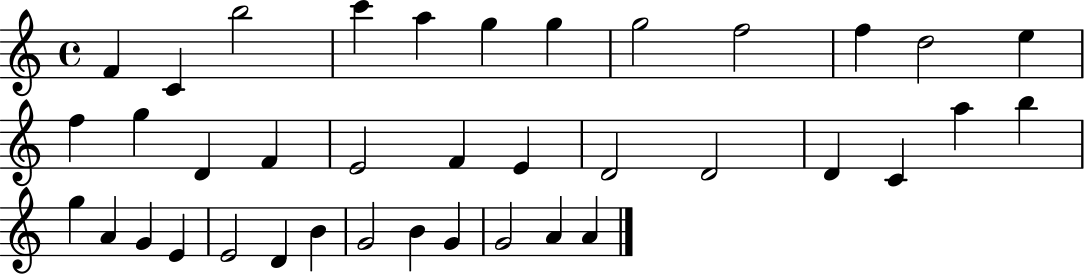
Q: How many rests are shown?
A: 0